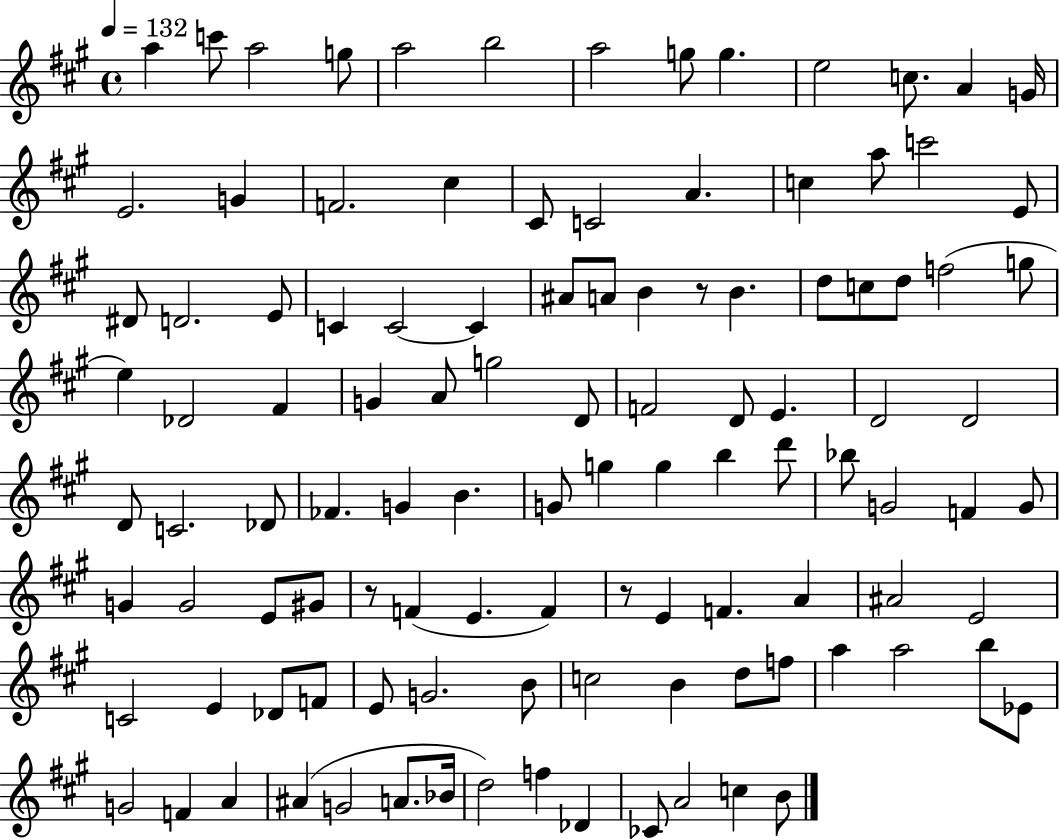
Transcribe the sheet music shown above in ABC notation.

X:1
T:
M:C
L:1/8
Q:1/4=132
K:A
a2 =c' a4 =g | a4 b4 | a4 =g =g3 | e4 =c3/2 A2 =G/2 |
E6 =G2 | =F6 c2 | C =C4 A3 | =c2 a =c'4 E |
^D =D6 E | =C2 =C4- =C2 | ^A =A B2 z B3 | d =c d (=f4 =g |
e2) _D4 F2 | =G2 A =g4 D | =F4 D E3 | D4 D4 |
D =C6 _D | _F3 =G2 B3 | =G =g2 =g2 b2 d' | _b =G4 =F2 =G |
=G2 =G4 E ^G | z (=F2 E3 =F2) | z E2 =F3 A2 | ^A4 E4 |
=C4 E2 _D =F | E =G6 B | =c4 B2 d =f | a2 a4 b _E |
=G4 =F2 A2 | (^A2 =G4 =A3/2 _B/2 | d4) =f2 _D2 | _C A4 =c2 B |]